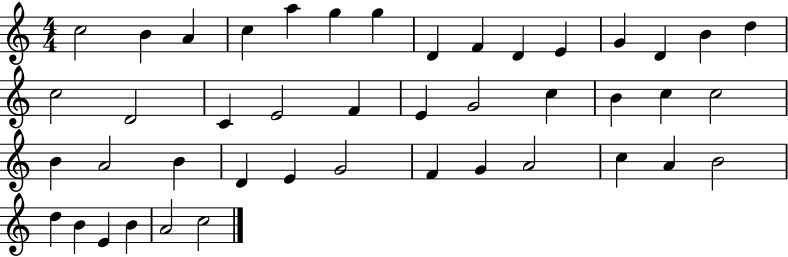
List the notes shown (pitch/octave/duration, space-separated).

C5/h B4/q A4/q C5/q A5/q G5/q G5/q D4/q F4/q D4/q E4/q G4/q D4/q B4/q D5/q C5/h D4/h C4/q E4/h F4/q E4/q G4/h C5/q B4/q C5/q C5/h B4/q A4/h B4/q D4/q E4/q G4/h F4/q G4/q A4/h C5/q A4/q B4/h D5/q B4/q E4/q B4/q A4/h C5/h